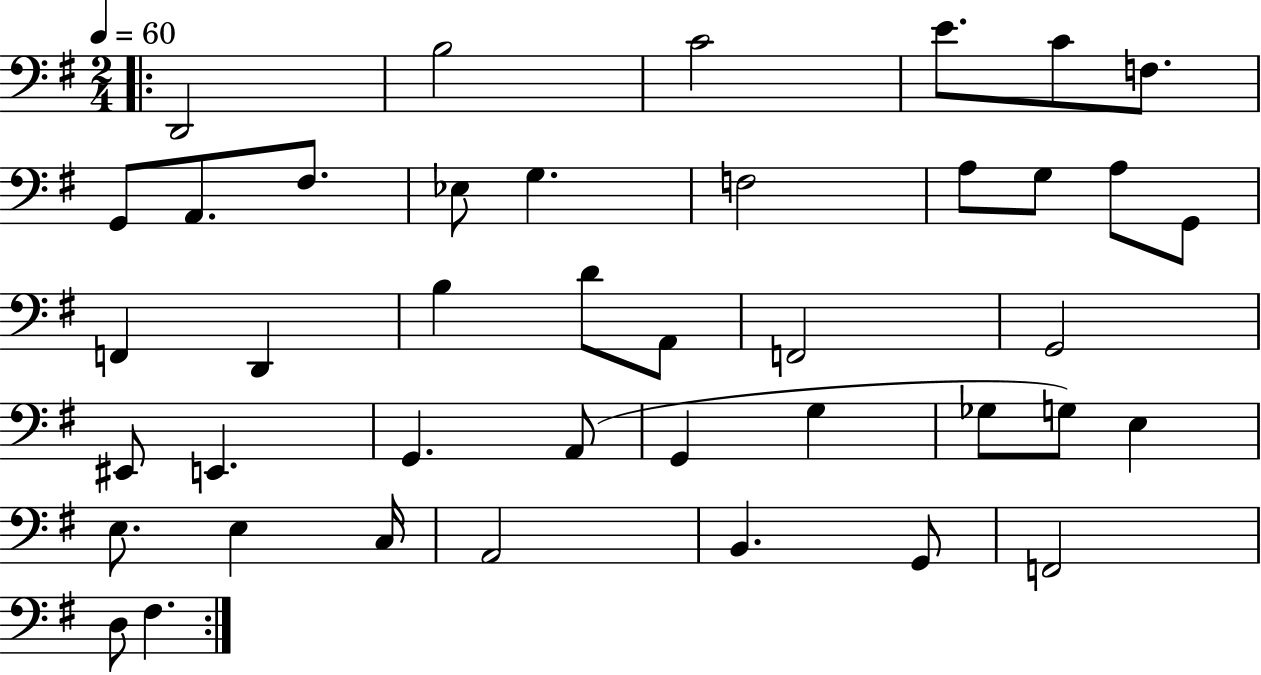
D2/h B3/h C4/h E4/e. C4/e F3/e. G2/e A2/e. F#3/e. Eb3/e G3/q. F3/h A3/e G3/e A3/e G2/e F2/q D2/q B3/q D4/e A2/e F2/h G2/h E#2/e E2/q. G2/q. A2/e G2/q G3/q Gb3/e G3/e E3/q E3/e. E3/q C3/s A2/h B2/q. G2/e F2/h D3/e F#3/q.